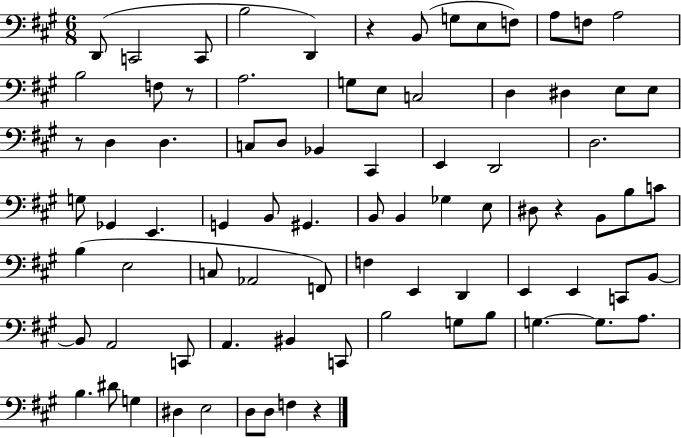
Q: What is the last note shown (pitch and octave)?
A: F3